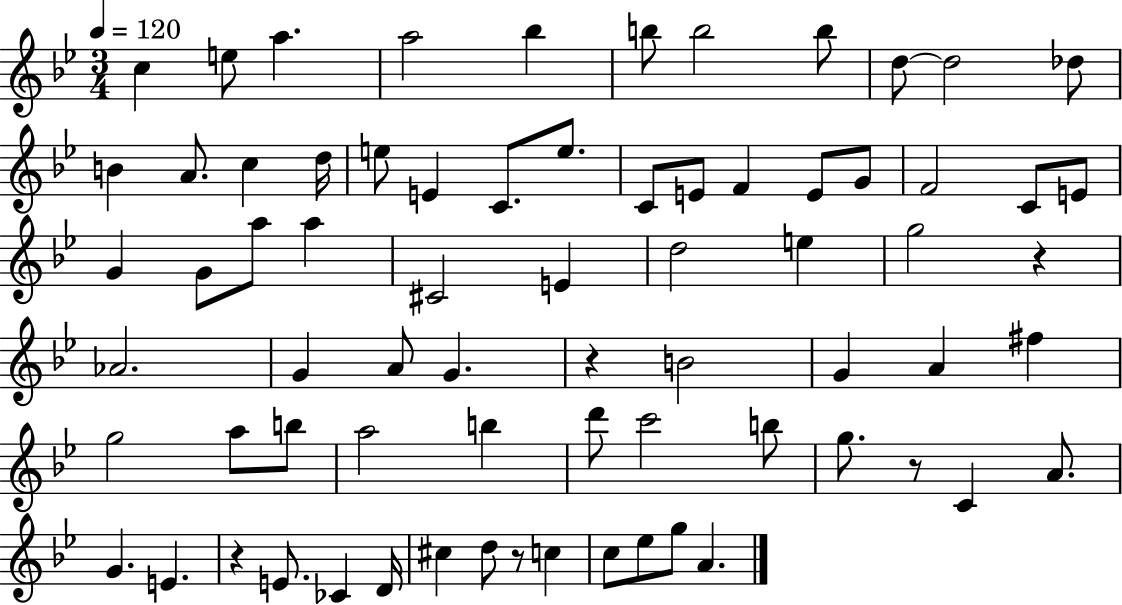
X:1
T:
M:3/4
L:1/8
Q:1/4=120
K:Bb
c2 =e a3 | a4 b2 | =b =b4 =b | d- d4 _d |
=B2 A3/2 c2 d/2 | =e =E2 C3/2 =e3/2 | C =E F2 =E G | F4 C =E |
G2 G a a2 | ^C4 =E2 | d4 =e2 | g4 z2 |
_A6 | G2 A G3 | z2 =B4 | G2 A2 ^f2 |
g4 a =b | a4 =b2 | d' c'4 =b | g3/2 z C2 A3/2 |
G3 =E3 | z2 =E3/2 _C2 D/2 | ^c2 d z =c2 | c e g A3 |]